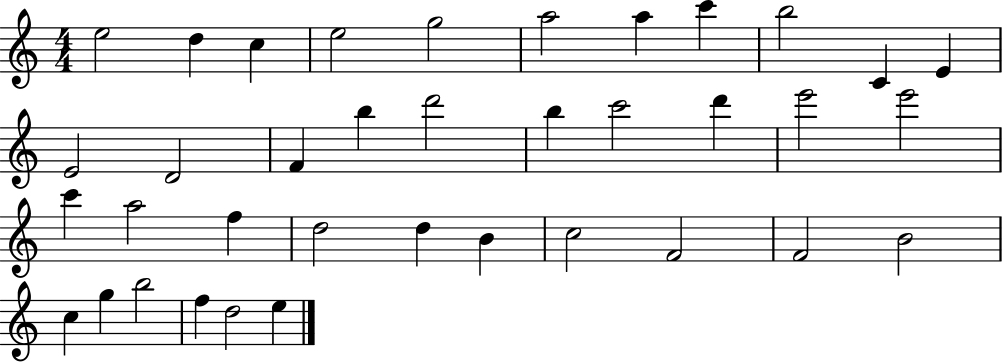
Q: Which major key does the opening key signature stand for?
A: C major